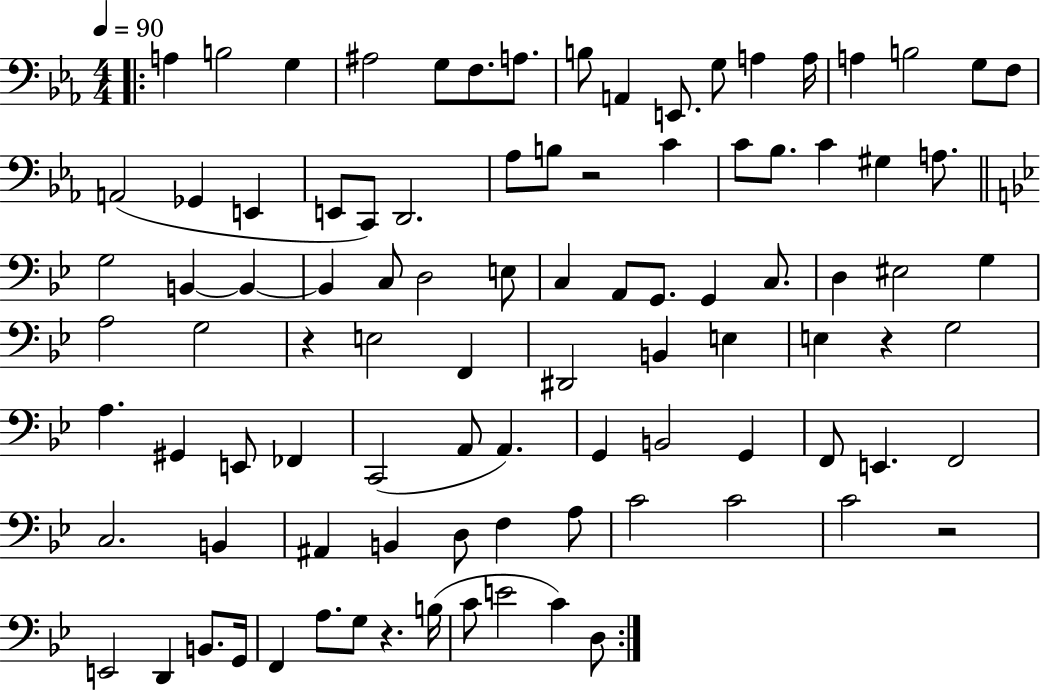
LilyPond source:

{
  \clef bass
  \numericTimeSignature
  \time 4/4
  \key ees \major
  \tempo 4 = 90
  \repeat volta 2 { \bar ".|:" a4 b2 g4 | ais2 g8 f8. a8. | b8 a,4 e,8. g8 a4 a16 | a4 b2 g8 f8 | \break a,2( ges,4 e,4 | e,8 c,8) d,2. | aes8 b8 r2 c'4 | c'8 bes8. c'4 gis4 a8. | \break \bar "||" \break \key bes \major g2 b,4~ b,4~ | b,4 c8 d2 e8 | c4 a,8 g,8. g,4 c8. | d4 eis2 g4 | \break a2 g2 | r4 e2 f,4 | dis,2 b,4 e4 | e4 r4 g2 | \break a4. gis,4 e,8 fes,4 | c,2( a,8 a,4.) | g,4 b,2 g,4 | f,8 e,4. f,2 | \break c2. b,4 | ais,4 b,4 d8 f4 a8 | c'2 c'2 | c'2 r2 | \break e,2 d,4 b,8. g,16 | f,4 a8. g8 r4. b16( | c'8 e'2 c'4) d8 | }
}